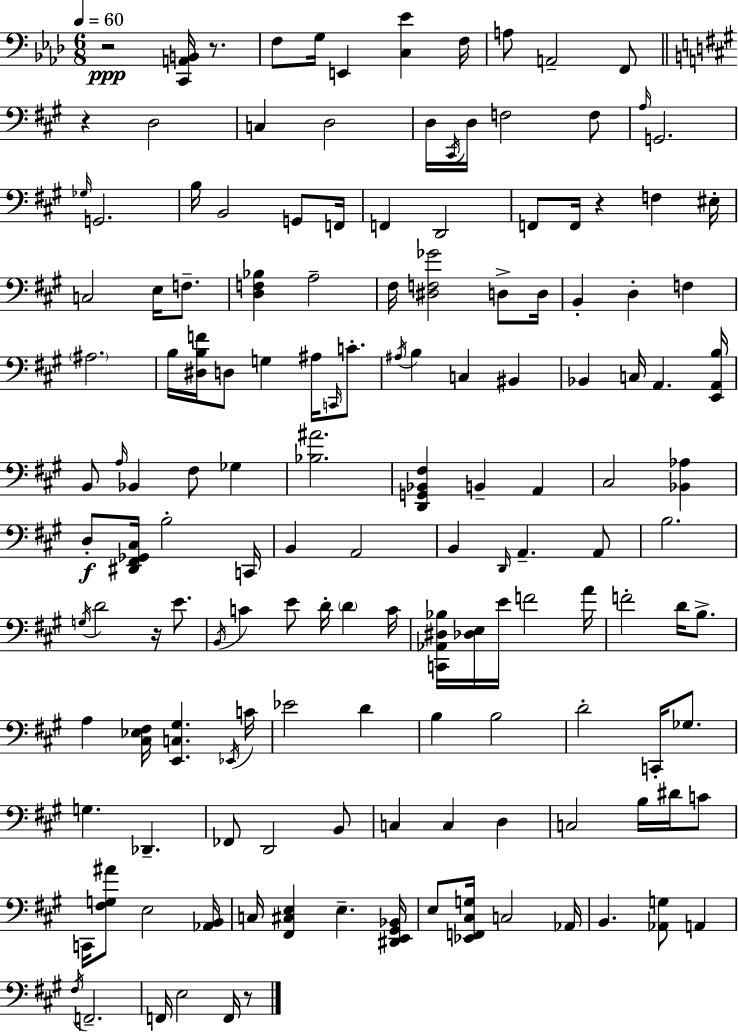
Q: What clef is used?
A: bass